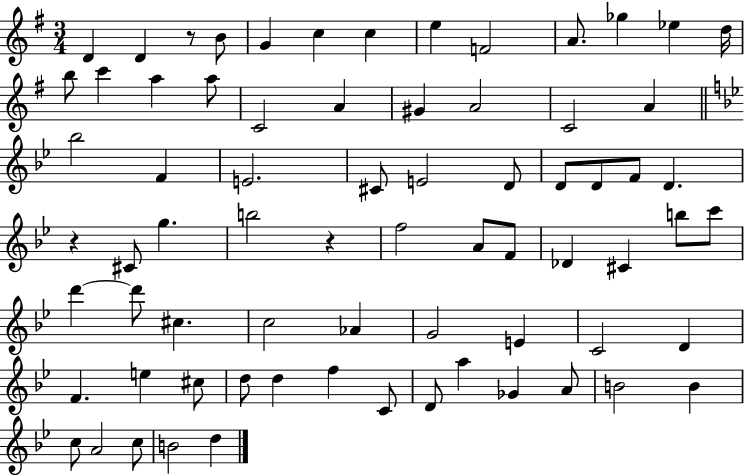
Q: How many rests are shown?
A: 3